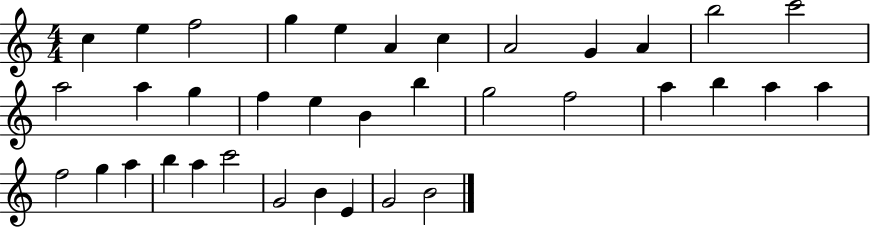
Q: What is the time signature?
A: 4/4